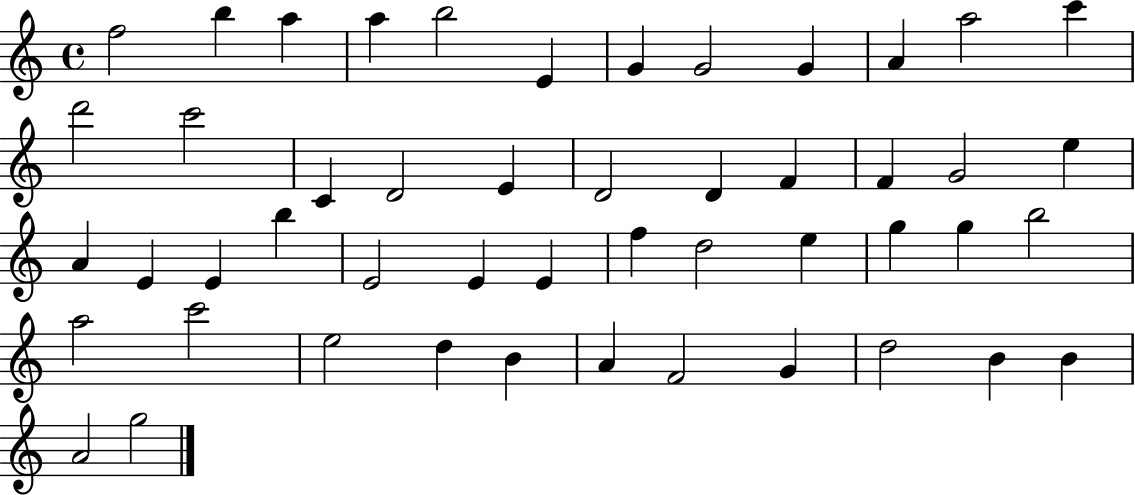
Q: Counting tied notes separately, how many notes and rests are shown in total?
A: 49